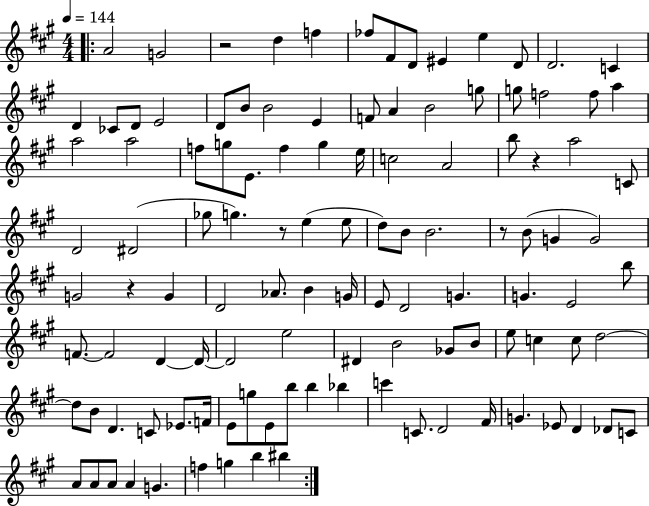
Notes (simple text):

A4/h G4/h R/h D5/q F5/q Fb5/e F#4/e D4/e E#4/q E5/q D4/e D4/h. C4/q D4/q Cb4/e D4/e E4/h D4/e B4/e B4/h E4/q F4/e A4/q B4/h G5/e G5/e F5/h F5/e A5/q A5/h A5/h F5/e G5/e E4/e. F5/q G5/q E5/s C5/h A4/h B5/e R/q A5/h C4/e D4/h D#4/h Gb5/e G5/q. R/e E5/q E5/e D5/e B4/e B4/h. R/e B4/e G4/q G4/h G4/h R/q G4/q D4/h Ab4/e. B4/q G4/s E4/e D4/h G4/q. G4/q. E4/h B5/e F4/e. F4/h D4/q D4/s D4/h E5/h D#4/q B4/h Gb4/e B4/e E5/e C5/q C5/e D5/h D5/e B4/e D4/q. C4/e Eb4/e. F4/s E4/e G5/e E4/e B5/e B5/q Bb5/q C6/q C4/e. D4/h F#4/s G4/q. Eb4/e D4/q Db4/e C4/e A4/e A4/e A4/e A4/q G4/q. F5/q G5/q B5/q B#5/q